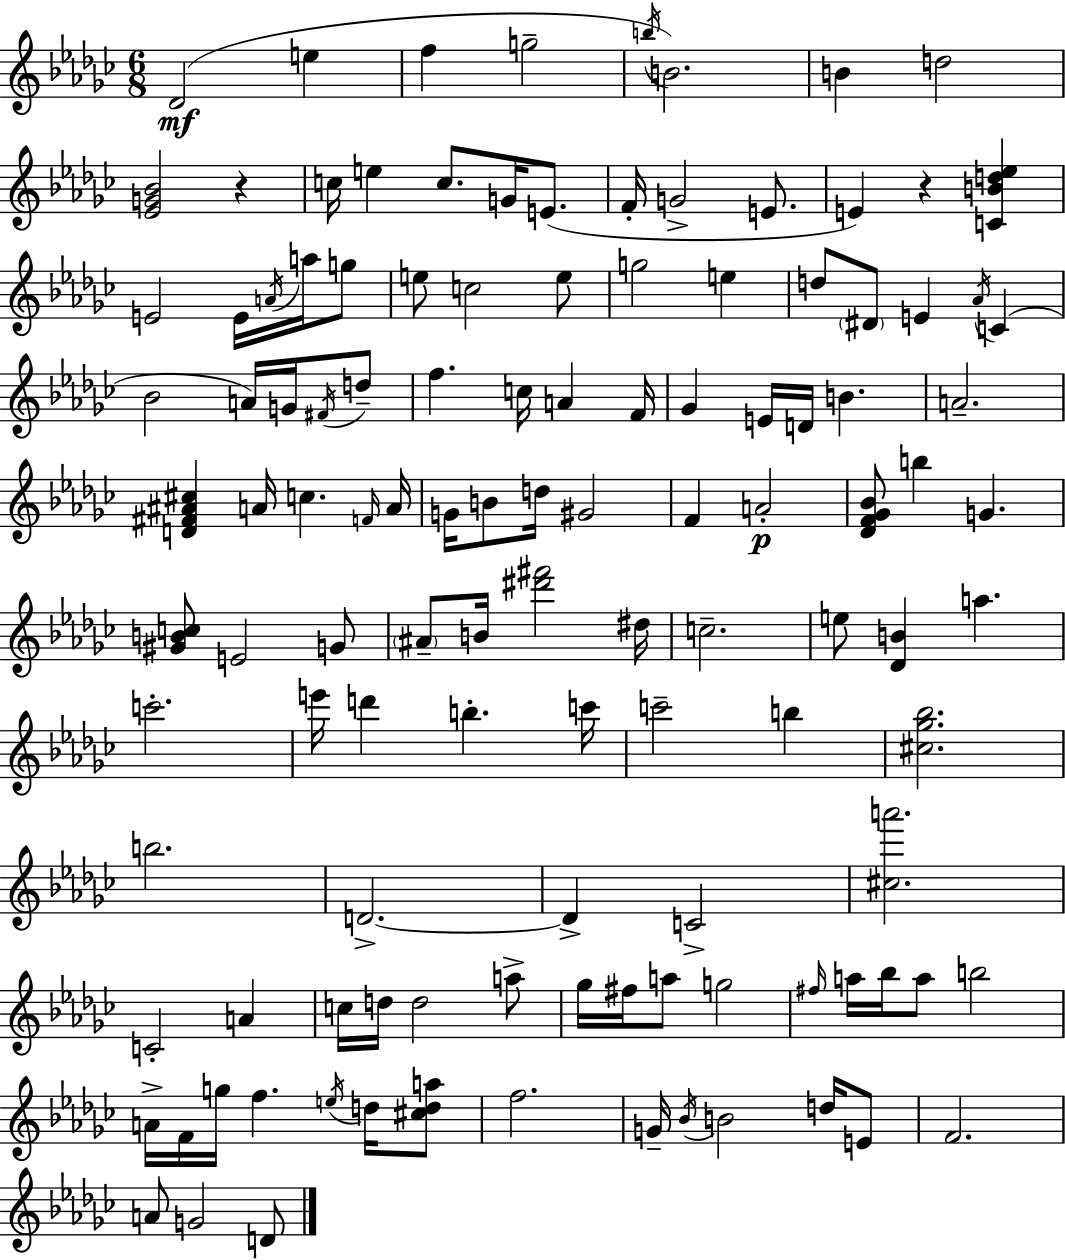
{
  \clef treble
  \numericTimeSignature
  \time 6/8
  \key ees \minor
  des'2(\mf e''4 | f''4 g''2-- | \acciaccatura { b''16 } b'2.) | b'4 d''2 | \break <ees' g' bes'>2 r4 | c''16 e''4 c''8. g'16 e'8.( | f'16-. g'2-> e'8. | e'4) r4 <c' b' d'' ees''>4 | \break e'2 e'16 \acciaccatura { a'16 } a''16 g''8 | e''8 c''2 e''8 | g''2 e''4 | d''8 \parenthesize dis'8 e'4 \acciaccatura { aes'16 } c'4( | \break bes'2 a'16) g'16 \acciaccatura { fis'16 } d''8-- | f''4. c''16 a'4 f'16 | ges'4 e'16 d'16 b'4. | a'2.-- | \break <d' fis' ais' cis''>4 a'16 c''4. \grace { f'16 } a'16 | g'16 b'8 d''16 gis'2 | f'4 a'2-.\p | <des' f' ges' bes'>8 b''4 g'4. | \break <gis' b' c''>8 e'2 g'8 | \parenthesize ais'8-- b'16 <dis''' fis'''>2 dis''16 | c''2.-- | e''8 <des' b'>4 a''4. | \break c'''2.-. | e'''16 d'''4 b''4.-. c'''16 | c'''2-- b''4 | <cis'' ges'' bes''>2. | \break b''2. | d'2.->~ | d'4-> c'2-> | <cis'' a'''>2. | \break c'2-. a'4 | c''16 d''16 d''2 a''8-> | ges''16 fis''16 a''8 g''2 | \grace { fis''16 } a''16 bes''16 a''8 b''2 | \break a'16-> f'16 g''16 f''4. \acciaccatura { e''16 } d''16 <cis'' d'' a''>8 | f''2. | g'16-- \acciaccatura { bes'16 } b'2 d''16 e'8 | f'2. | \break a'8 g'2 d'8 | \bar "|."
}